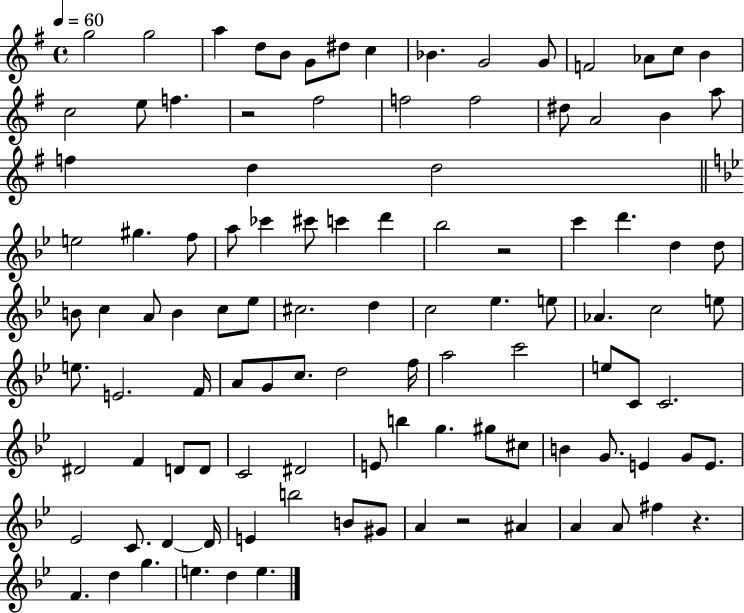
{
  \clef treble
  \time 4/4
  \defaultTimeSignature
  \key g \major
  \tempo 4 = 60
  g''2 g''2 | a''4 d''8 b'8 g'8 dis''8 c''4 | bes'4. g'2 g'8 | f'2 aes'8 c''8 b'4 | \break c''2 e''8 f''4. | r2 fis''2 | f''2 f''2 | dis''8 a'2 b'4 a''8 | \break f''4 d''4 d''2 | \bar "||" \break \key g \minor e''2 gis''4. f''8 | a''8 ces'''4 cis'''8 c'''4 d'''4 | bes''2 r2 | c'''4 d'''4. d''4 d''8 | \break b'8 c''4 a'8 b'4 c''8 ees''8 | cis''2. d''4 | c''2 ees''4. e''8 | aes'4. c''2 e''8 | \break e''8. e'2. f'16 | a'8 g'8 c''8. d''2 f''16 | a''2 c'''2 | e''8 c'8 c'2. | \break dis'2 f'4 d'8 d'8 | c'2 dis'2 | e'8 b''4 g''4. gis''8 cis''8 | b'4 g'8. e'4 g'8 e'8. | \break ees'2 c'8. d'4~ d'16 | e'4 b''2 b'8 gis'8 | a'4 r2 ais'4 | a'4 a'8 fis''4 r4. | \break f'4. d''4 g''4. | e''4. d''4 e''4. | \bar "|."
}